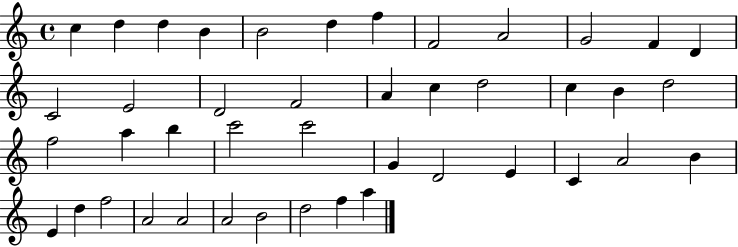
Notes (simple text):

C5/q D5/q D5/q B4/q B4/h D5/q F5/q F4/h A4/h G4/h F4/q D4/q C4/h E4/h D4/h F4/h A4/q C5/q D5/h C5/q B4/q D5/h F5/h A5/q B5/q C6/h C6/h G4/q D4/h E4/q C4/q A4/h B4/q E4/q D5/q F5/h A4/h A4/h A4/h B4/h D5/h F5/q A5/q